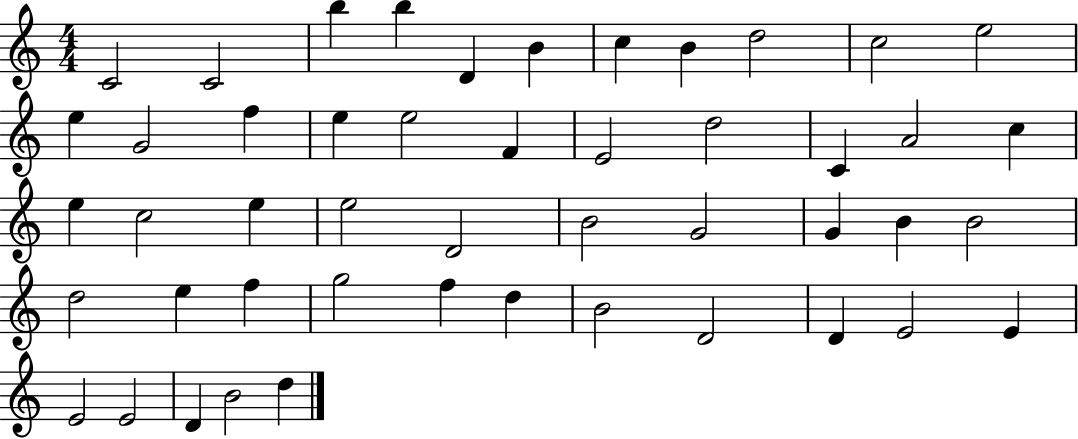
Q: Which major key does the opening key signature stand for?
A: C major